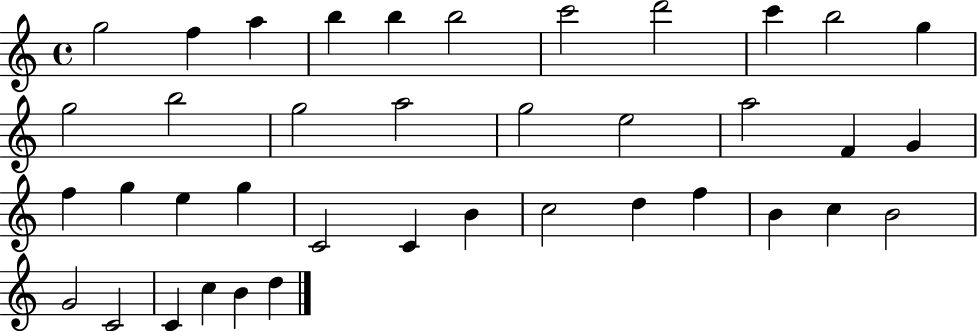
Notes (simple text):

G5/h F5/q A5/q B5/q B5/q B5/h C6/h D6/h C6/q B5/h G5/q G5/h B5/h G5/h A5/h G5/h E5/h A5/h F4/q G4/q F5/q G5/q E5/q G5/q C4/h C4/q B4/q C5/h D5/q F5/q B4/q C5/q B4/h G4/h C4/h C4/q C5/q B4/q D5/q